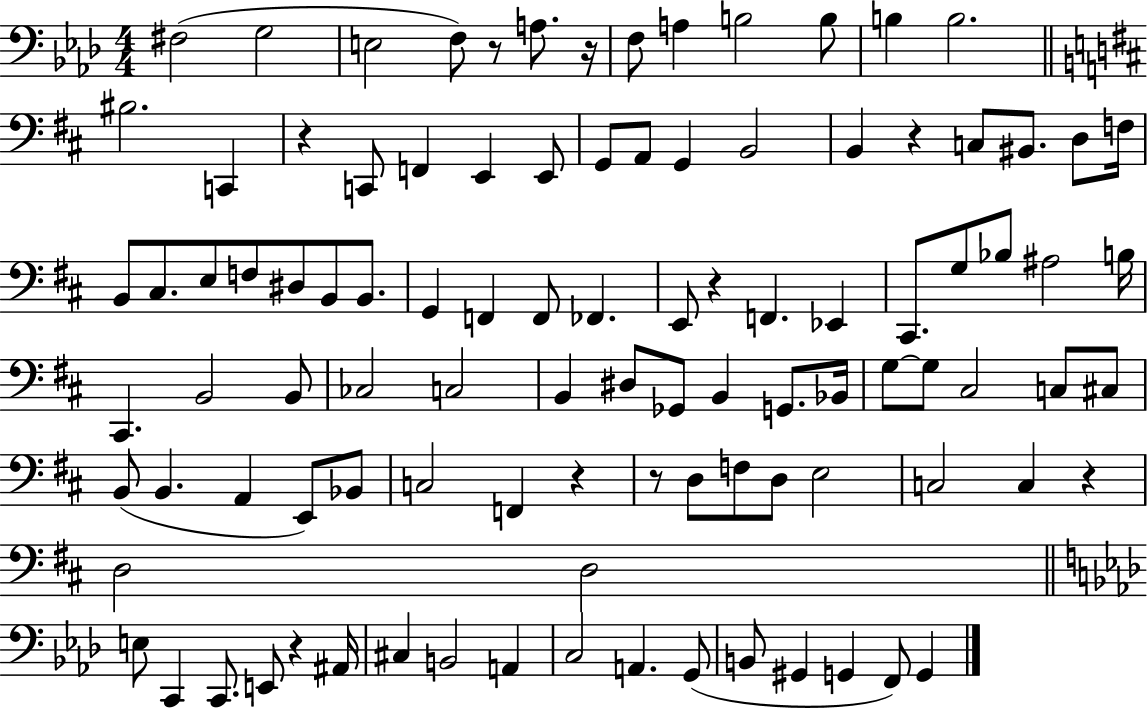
{
  \clef bass
  \numericTimeSignature
  \time 4/4
  \key aes \major
  fis2( g2 | e2 f8) r8 a8. r16 | f8 a4 b2 b8 | b4 b2. | \break \bar "||" \break \key d \major bis2. c,4 | r4 c,8 f,4 e,4 e,8 | g,8 a,8 g,4 b,2 | b,4 r4 c8 bis,8. d8 f16 | \break b,8 cis8. e8 f8 dis8 b,8 b,8. | g,4 f,4 f,8 fes,4. | e,8 r4 f,4. ees,4 | cis,8. g8 bes8 ais2 b16 | \break cis,4. b,2 b,8 | ces2 c2 | b,4 dis8 ges,8 b,4 g,8. bes,16 | g8~ g8 cis2 c8 cis8 | \break b,8( b,4. a,4 e,8) bes,8 | c2 f,4 r4 | r8 d8 f8 d8 e2 | c2 c4 r4 | \break d2 d2 | \bar "||" \break \key aes \major e8 c,4 c,8. e,8 r4 ais,16 | cis4 b,2 a,4 | c2 a,4. g,8( | b,8 gis,4 g,4 f,8) g,4 | \break \bar "|."
}